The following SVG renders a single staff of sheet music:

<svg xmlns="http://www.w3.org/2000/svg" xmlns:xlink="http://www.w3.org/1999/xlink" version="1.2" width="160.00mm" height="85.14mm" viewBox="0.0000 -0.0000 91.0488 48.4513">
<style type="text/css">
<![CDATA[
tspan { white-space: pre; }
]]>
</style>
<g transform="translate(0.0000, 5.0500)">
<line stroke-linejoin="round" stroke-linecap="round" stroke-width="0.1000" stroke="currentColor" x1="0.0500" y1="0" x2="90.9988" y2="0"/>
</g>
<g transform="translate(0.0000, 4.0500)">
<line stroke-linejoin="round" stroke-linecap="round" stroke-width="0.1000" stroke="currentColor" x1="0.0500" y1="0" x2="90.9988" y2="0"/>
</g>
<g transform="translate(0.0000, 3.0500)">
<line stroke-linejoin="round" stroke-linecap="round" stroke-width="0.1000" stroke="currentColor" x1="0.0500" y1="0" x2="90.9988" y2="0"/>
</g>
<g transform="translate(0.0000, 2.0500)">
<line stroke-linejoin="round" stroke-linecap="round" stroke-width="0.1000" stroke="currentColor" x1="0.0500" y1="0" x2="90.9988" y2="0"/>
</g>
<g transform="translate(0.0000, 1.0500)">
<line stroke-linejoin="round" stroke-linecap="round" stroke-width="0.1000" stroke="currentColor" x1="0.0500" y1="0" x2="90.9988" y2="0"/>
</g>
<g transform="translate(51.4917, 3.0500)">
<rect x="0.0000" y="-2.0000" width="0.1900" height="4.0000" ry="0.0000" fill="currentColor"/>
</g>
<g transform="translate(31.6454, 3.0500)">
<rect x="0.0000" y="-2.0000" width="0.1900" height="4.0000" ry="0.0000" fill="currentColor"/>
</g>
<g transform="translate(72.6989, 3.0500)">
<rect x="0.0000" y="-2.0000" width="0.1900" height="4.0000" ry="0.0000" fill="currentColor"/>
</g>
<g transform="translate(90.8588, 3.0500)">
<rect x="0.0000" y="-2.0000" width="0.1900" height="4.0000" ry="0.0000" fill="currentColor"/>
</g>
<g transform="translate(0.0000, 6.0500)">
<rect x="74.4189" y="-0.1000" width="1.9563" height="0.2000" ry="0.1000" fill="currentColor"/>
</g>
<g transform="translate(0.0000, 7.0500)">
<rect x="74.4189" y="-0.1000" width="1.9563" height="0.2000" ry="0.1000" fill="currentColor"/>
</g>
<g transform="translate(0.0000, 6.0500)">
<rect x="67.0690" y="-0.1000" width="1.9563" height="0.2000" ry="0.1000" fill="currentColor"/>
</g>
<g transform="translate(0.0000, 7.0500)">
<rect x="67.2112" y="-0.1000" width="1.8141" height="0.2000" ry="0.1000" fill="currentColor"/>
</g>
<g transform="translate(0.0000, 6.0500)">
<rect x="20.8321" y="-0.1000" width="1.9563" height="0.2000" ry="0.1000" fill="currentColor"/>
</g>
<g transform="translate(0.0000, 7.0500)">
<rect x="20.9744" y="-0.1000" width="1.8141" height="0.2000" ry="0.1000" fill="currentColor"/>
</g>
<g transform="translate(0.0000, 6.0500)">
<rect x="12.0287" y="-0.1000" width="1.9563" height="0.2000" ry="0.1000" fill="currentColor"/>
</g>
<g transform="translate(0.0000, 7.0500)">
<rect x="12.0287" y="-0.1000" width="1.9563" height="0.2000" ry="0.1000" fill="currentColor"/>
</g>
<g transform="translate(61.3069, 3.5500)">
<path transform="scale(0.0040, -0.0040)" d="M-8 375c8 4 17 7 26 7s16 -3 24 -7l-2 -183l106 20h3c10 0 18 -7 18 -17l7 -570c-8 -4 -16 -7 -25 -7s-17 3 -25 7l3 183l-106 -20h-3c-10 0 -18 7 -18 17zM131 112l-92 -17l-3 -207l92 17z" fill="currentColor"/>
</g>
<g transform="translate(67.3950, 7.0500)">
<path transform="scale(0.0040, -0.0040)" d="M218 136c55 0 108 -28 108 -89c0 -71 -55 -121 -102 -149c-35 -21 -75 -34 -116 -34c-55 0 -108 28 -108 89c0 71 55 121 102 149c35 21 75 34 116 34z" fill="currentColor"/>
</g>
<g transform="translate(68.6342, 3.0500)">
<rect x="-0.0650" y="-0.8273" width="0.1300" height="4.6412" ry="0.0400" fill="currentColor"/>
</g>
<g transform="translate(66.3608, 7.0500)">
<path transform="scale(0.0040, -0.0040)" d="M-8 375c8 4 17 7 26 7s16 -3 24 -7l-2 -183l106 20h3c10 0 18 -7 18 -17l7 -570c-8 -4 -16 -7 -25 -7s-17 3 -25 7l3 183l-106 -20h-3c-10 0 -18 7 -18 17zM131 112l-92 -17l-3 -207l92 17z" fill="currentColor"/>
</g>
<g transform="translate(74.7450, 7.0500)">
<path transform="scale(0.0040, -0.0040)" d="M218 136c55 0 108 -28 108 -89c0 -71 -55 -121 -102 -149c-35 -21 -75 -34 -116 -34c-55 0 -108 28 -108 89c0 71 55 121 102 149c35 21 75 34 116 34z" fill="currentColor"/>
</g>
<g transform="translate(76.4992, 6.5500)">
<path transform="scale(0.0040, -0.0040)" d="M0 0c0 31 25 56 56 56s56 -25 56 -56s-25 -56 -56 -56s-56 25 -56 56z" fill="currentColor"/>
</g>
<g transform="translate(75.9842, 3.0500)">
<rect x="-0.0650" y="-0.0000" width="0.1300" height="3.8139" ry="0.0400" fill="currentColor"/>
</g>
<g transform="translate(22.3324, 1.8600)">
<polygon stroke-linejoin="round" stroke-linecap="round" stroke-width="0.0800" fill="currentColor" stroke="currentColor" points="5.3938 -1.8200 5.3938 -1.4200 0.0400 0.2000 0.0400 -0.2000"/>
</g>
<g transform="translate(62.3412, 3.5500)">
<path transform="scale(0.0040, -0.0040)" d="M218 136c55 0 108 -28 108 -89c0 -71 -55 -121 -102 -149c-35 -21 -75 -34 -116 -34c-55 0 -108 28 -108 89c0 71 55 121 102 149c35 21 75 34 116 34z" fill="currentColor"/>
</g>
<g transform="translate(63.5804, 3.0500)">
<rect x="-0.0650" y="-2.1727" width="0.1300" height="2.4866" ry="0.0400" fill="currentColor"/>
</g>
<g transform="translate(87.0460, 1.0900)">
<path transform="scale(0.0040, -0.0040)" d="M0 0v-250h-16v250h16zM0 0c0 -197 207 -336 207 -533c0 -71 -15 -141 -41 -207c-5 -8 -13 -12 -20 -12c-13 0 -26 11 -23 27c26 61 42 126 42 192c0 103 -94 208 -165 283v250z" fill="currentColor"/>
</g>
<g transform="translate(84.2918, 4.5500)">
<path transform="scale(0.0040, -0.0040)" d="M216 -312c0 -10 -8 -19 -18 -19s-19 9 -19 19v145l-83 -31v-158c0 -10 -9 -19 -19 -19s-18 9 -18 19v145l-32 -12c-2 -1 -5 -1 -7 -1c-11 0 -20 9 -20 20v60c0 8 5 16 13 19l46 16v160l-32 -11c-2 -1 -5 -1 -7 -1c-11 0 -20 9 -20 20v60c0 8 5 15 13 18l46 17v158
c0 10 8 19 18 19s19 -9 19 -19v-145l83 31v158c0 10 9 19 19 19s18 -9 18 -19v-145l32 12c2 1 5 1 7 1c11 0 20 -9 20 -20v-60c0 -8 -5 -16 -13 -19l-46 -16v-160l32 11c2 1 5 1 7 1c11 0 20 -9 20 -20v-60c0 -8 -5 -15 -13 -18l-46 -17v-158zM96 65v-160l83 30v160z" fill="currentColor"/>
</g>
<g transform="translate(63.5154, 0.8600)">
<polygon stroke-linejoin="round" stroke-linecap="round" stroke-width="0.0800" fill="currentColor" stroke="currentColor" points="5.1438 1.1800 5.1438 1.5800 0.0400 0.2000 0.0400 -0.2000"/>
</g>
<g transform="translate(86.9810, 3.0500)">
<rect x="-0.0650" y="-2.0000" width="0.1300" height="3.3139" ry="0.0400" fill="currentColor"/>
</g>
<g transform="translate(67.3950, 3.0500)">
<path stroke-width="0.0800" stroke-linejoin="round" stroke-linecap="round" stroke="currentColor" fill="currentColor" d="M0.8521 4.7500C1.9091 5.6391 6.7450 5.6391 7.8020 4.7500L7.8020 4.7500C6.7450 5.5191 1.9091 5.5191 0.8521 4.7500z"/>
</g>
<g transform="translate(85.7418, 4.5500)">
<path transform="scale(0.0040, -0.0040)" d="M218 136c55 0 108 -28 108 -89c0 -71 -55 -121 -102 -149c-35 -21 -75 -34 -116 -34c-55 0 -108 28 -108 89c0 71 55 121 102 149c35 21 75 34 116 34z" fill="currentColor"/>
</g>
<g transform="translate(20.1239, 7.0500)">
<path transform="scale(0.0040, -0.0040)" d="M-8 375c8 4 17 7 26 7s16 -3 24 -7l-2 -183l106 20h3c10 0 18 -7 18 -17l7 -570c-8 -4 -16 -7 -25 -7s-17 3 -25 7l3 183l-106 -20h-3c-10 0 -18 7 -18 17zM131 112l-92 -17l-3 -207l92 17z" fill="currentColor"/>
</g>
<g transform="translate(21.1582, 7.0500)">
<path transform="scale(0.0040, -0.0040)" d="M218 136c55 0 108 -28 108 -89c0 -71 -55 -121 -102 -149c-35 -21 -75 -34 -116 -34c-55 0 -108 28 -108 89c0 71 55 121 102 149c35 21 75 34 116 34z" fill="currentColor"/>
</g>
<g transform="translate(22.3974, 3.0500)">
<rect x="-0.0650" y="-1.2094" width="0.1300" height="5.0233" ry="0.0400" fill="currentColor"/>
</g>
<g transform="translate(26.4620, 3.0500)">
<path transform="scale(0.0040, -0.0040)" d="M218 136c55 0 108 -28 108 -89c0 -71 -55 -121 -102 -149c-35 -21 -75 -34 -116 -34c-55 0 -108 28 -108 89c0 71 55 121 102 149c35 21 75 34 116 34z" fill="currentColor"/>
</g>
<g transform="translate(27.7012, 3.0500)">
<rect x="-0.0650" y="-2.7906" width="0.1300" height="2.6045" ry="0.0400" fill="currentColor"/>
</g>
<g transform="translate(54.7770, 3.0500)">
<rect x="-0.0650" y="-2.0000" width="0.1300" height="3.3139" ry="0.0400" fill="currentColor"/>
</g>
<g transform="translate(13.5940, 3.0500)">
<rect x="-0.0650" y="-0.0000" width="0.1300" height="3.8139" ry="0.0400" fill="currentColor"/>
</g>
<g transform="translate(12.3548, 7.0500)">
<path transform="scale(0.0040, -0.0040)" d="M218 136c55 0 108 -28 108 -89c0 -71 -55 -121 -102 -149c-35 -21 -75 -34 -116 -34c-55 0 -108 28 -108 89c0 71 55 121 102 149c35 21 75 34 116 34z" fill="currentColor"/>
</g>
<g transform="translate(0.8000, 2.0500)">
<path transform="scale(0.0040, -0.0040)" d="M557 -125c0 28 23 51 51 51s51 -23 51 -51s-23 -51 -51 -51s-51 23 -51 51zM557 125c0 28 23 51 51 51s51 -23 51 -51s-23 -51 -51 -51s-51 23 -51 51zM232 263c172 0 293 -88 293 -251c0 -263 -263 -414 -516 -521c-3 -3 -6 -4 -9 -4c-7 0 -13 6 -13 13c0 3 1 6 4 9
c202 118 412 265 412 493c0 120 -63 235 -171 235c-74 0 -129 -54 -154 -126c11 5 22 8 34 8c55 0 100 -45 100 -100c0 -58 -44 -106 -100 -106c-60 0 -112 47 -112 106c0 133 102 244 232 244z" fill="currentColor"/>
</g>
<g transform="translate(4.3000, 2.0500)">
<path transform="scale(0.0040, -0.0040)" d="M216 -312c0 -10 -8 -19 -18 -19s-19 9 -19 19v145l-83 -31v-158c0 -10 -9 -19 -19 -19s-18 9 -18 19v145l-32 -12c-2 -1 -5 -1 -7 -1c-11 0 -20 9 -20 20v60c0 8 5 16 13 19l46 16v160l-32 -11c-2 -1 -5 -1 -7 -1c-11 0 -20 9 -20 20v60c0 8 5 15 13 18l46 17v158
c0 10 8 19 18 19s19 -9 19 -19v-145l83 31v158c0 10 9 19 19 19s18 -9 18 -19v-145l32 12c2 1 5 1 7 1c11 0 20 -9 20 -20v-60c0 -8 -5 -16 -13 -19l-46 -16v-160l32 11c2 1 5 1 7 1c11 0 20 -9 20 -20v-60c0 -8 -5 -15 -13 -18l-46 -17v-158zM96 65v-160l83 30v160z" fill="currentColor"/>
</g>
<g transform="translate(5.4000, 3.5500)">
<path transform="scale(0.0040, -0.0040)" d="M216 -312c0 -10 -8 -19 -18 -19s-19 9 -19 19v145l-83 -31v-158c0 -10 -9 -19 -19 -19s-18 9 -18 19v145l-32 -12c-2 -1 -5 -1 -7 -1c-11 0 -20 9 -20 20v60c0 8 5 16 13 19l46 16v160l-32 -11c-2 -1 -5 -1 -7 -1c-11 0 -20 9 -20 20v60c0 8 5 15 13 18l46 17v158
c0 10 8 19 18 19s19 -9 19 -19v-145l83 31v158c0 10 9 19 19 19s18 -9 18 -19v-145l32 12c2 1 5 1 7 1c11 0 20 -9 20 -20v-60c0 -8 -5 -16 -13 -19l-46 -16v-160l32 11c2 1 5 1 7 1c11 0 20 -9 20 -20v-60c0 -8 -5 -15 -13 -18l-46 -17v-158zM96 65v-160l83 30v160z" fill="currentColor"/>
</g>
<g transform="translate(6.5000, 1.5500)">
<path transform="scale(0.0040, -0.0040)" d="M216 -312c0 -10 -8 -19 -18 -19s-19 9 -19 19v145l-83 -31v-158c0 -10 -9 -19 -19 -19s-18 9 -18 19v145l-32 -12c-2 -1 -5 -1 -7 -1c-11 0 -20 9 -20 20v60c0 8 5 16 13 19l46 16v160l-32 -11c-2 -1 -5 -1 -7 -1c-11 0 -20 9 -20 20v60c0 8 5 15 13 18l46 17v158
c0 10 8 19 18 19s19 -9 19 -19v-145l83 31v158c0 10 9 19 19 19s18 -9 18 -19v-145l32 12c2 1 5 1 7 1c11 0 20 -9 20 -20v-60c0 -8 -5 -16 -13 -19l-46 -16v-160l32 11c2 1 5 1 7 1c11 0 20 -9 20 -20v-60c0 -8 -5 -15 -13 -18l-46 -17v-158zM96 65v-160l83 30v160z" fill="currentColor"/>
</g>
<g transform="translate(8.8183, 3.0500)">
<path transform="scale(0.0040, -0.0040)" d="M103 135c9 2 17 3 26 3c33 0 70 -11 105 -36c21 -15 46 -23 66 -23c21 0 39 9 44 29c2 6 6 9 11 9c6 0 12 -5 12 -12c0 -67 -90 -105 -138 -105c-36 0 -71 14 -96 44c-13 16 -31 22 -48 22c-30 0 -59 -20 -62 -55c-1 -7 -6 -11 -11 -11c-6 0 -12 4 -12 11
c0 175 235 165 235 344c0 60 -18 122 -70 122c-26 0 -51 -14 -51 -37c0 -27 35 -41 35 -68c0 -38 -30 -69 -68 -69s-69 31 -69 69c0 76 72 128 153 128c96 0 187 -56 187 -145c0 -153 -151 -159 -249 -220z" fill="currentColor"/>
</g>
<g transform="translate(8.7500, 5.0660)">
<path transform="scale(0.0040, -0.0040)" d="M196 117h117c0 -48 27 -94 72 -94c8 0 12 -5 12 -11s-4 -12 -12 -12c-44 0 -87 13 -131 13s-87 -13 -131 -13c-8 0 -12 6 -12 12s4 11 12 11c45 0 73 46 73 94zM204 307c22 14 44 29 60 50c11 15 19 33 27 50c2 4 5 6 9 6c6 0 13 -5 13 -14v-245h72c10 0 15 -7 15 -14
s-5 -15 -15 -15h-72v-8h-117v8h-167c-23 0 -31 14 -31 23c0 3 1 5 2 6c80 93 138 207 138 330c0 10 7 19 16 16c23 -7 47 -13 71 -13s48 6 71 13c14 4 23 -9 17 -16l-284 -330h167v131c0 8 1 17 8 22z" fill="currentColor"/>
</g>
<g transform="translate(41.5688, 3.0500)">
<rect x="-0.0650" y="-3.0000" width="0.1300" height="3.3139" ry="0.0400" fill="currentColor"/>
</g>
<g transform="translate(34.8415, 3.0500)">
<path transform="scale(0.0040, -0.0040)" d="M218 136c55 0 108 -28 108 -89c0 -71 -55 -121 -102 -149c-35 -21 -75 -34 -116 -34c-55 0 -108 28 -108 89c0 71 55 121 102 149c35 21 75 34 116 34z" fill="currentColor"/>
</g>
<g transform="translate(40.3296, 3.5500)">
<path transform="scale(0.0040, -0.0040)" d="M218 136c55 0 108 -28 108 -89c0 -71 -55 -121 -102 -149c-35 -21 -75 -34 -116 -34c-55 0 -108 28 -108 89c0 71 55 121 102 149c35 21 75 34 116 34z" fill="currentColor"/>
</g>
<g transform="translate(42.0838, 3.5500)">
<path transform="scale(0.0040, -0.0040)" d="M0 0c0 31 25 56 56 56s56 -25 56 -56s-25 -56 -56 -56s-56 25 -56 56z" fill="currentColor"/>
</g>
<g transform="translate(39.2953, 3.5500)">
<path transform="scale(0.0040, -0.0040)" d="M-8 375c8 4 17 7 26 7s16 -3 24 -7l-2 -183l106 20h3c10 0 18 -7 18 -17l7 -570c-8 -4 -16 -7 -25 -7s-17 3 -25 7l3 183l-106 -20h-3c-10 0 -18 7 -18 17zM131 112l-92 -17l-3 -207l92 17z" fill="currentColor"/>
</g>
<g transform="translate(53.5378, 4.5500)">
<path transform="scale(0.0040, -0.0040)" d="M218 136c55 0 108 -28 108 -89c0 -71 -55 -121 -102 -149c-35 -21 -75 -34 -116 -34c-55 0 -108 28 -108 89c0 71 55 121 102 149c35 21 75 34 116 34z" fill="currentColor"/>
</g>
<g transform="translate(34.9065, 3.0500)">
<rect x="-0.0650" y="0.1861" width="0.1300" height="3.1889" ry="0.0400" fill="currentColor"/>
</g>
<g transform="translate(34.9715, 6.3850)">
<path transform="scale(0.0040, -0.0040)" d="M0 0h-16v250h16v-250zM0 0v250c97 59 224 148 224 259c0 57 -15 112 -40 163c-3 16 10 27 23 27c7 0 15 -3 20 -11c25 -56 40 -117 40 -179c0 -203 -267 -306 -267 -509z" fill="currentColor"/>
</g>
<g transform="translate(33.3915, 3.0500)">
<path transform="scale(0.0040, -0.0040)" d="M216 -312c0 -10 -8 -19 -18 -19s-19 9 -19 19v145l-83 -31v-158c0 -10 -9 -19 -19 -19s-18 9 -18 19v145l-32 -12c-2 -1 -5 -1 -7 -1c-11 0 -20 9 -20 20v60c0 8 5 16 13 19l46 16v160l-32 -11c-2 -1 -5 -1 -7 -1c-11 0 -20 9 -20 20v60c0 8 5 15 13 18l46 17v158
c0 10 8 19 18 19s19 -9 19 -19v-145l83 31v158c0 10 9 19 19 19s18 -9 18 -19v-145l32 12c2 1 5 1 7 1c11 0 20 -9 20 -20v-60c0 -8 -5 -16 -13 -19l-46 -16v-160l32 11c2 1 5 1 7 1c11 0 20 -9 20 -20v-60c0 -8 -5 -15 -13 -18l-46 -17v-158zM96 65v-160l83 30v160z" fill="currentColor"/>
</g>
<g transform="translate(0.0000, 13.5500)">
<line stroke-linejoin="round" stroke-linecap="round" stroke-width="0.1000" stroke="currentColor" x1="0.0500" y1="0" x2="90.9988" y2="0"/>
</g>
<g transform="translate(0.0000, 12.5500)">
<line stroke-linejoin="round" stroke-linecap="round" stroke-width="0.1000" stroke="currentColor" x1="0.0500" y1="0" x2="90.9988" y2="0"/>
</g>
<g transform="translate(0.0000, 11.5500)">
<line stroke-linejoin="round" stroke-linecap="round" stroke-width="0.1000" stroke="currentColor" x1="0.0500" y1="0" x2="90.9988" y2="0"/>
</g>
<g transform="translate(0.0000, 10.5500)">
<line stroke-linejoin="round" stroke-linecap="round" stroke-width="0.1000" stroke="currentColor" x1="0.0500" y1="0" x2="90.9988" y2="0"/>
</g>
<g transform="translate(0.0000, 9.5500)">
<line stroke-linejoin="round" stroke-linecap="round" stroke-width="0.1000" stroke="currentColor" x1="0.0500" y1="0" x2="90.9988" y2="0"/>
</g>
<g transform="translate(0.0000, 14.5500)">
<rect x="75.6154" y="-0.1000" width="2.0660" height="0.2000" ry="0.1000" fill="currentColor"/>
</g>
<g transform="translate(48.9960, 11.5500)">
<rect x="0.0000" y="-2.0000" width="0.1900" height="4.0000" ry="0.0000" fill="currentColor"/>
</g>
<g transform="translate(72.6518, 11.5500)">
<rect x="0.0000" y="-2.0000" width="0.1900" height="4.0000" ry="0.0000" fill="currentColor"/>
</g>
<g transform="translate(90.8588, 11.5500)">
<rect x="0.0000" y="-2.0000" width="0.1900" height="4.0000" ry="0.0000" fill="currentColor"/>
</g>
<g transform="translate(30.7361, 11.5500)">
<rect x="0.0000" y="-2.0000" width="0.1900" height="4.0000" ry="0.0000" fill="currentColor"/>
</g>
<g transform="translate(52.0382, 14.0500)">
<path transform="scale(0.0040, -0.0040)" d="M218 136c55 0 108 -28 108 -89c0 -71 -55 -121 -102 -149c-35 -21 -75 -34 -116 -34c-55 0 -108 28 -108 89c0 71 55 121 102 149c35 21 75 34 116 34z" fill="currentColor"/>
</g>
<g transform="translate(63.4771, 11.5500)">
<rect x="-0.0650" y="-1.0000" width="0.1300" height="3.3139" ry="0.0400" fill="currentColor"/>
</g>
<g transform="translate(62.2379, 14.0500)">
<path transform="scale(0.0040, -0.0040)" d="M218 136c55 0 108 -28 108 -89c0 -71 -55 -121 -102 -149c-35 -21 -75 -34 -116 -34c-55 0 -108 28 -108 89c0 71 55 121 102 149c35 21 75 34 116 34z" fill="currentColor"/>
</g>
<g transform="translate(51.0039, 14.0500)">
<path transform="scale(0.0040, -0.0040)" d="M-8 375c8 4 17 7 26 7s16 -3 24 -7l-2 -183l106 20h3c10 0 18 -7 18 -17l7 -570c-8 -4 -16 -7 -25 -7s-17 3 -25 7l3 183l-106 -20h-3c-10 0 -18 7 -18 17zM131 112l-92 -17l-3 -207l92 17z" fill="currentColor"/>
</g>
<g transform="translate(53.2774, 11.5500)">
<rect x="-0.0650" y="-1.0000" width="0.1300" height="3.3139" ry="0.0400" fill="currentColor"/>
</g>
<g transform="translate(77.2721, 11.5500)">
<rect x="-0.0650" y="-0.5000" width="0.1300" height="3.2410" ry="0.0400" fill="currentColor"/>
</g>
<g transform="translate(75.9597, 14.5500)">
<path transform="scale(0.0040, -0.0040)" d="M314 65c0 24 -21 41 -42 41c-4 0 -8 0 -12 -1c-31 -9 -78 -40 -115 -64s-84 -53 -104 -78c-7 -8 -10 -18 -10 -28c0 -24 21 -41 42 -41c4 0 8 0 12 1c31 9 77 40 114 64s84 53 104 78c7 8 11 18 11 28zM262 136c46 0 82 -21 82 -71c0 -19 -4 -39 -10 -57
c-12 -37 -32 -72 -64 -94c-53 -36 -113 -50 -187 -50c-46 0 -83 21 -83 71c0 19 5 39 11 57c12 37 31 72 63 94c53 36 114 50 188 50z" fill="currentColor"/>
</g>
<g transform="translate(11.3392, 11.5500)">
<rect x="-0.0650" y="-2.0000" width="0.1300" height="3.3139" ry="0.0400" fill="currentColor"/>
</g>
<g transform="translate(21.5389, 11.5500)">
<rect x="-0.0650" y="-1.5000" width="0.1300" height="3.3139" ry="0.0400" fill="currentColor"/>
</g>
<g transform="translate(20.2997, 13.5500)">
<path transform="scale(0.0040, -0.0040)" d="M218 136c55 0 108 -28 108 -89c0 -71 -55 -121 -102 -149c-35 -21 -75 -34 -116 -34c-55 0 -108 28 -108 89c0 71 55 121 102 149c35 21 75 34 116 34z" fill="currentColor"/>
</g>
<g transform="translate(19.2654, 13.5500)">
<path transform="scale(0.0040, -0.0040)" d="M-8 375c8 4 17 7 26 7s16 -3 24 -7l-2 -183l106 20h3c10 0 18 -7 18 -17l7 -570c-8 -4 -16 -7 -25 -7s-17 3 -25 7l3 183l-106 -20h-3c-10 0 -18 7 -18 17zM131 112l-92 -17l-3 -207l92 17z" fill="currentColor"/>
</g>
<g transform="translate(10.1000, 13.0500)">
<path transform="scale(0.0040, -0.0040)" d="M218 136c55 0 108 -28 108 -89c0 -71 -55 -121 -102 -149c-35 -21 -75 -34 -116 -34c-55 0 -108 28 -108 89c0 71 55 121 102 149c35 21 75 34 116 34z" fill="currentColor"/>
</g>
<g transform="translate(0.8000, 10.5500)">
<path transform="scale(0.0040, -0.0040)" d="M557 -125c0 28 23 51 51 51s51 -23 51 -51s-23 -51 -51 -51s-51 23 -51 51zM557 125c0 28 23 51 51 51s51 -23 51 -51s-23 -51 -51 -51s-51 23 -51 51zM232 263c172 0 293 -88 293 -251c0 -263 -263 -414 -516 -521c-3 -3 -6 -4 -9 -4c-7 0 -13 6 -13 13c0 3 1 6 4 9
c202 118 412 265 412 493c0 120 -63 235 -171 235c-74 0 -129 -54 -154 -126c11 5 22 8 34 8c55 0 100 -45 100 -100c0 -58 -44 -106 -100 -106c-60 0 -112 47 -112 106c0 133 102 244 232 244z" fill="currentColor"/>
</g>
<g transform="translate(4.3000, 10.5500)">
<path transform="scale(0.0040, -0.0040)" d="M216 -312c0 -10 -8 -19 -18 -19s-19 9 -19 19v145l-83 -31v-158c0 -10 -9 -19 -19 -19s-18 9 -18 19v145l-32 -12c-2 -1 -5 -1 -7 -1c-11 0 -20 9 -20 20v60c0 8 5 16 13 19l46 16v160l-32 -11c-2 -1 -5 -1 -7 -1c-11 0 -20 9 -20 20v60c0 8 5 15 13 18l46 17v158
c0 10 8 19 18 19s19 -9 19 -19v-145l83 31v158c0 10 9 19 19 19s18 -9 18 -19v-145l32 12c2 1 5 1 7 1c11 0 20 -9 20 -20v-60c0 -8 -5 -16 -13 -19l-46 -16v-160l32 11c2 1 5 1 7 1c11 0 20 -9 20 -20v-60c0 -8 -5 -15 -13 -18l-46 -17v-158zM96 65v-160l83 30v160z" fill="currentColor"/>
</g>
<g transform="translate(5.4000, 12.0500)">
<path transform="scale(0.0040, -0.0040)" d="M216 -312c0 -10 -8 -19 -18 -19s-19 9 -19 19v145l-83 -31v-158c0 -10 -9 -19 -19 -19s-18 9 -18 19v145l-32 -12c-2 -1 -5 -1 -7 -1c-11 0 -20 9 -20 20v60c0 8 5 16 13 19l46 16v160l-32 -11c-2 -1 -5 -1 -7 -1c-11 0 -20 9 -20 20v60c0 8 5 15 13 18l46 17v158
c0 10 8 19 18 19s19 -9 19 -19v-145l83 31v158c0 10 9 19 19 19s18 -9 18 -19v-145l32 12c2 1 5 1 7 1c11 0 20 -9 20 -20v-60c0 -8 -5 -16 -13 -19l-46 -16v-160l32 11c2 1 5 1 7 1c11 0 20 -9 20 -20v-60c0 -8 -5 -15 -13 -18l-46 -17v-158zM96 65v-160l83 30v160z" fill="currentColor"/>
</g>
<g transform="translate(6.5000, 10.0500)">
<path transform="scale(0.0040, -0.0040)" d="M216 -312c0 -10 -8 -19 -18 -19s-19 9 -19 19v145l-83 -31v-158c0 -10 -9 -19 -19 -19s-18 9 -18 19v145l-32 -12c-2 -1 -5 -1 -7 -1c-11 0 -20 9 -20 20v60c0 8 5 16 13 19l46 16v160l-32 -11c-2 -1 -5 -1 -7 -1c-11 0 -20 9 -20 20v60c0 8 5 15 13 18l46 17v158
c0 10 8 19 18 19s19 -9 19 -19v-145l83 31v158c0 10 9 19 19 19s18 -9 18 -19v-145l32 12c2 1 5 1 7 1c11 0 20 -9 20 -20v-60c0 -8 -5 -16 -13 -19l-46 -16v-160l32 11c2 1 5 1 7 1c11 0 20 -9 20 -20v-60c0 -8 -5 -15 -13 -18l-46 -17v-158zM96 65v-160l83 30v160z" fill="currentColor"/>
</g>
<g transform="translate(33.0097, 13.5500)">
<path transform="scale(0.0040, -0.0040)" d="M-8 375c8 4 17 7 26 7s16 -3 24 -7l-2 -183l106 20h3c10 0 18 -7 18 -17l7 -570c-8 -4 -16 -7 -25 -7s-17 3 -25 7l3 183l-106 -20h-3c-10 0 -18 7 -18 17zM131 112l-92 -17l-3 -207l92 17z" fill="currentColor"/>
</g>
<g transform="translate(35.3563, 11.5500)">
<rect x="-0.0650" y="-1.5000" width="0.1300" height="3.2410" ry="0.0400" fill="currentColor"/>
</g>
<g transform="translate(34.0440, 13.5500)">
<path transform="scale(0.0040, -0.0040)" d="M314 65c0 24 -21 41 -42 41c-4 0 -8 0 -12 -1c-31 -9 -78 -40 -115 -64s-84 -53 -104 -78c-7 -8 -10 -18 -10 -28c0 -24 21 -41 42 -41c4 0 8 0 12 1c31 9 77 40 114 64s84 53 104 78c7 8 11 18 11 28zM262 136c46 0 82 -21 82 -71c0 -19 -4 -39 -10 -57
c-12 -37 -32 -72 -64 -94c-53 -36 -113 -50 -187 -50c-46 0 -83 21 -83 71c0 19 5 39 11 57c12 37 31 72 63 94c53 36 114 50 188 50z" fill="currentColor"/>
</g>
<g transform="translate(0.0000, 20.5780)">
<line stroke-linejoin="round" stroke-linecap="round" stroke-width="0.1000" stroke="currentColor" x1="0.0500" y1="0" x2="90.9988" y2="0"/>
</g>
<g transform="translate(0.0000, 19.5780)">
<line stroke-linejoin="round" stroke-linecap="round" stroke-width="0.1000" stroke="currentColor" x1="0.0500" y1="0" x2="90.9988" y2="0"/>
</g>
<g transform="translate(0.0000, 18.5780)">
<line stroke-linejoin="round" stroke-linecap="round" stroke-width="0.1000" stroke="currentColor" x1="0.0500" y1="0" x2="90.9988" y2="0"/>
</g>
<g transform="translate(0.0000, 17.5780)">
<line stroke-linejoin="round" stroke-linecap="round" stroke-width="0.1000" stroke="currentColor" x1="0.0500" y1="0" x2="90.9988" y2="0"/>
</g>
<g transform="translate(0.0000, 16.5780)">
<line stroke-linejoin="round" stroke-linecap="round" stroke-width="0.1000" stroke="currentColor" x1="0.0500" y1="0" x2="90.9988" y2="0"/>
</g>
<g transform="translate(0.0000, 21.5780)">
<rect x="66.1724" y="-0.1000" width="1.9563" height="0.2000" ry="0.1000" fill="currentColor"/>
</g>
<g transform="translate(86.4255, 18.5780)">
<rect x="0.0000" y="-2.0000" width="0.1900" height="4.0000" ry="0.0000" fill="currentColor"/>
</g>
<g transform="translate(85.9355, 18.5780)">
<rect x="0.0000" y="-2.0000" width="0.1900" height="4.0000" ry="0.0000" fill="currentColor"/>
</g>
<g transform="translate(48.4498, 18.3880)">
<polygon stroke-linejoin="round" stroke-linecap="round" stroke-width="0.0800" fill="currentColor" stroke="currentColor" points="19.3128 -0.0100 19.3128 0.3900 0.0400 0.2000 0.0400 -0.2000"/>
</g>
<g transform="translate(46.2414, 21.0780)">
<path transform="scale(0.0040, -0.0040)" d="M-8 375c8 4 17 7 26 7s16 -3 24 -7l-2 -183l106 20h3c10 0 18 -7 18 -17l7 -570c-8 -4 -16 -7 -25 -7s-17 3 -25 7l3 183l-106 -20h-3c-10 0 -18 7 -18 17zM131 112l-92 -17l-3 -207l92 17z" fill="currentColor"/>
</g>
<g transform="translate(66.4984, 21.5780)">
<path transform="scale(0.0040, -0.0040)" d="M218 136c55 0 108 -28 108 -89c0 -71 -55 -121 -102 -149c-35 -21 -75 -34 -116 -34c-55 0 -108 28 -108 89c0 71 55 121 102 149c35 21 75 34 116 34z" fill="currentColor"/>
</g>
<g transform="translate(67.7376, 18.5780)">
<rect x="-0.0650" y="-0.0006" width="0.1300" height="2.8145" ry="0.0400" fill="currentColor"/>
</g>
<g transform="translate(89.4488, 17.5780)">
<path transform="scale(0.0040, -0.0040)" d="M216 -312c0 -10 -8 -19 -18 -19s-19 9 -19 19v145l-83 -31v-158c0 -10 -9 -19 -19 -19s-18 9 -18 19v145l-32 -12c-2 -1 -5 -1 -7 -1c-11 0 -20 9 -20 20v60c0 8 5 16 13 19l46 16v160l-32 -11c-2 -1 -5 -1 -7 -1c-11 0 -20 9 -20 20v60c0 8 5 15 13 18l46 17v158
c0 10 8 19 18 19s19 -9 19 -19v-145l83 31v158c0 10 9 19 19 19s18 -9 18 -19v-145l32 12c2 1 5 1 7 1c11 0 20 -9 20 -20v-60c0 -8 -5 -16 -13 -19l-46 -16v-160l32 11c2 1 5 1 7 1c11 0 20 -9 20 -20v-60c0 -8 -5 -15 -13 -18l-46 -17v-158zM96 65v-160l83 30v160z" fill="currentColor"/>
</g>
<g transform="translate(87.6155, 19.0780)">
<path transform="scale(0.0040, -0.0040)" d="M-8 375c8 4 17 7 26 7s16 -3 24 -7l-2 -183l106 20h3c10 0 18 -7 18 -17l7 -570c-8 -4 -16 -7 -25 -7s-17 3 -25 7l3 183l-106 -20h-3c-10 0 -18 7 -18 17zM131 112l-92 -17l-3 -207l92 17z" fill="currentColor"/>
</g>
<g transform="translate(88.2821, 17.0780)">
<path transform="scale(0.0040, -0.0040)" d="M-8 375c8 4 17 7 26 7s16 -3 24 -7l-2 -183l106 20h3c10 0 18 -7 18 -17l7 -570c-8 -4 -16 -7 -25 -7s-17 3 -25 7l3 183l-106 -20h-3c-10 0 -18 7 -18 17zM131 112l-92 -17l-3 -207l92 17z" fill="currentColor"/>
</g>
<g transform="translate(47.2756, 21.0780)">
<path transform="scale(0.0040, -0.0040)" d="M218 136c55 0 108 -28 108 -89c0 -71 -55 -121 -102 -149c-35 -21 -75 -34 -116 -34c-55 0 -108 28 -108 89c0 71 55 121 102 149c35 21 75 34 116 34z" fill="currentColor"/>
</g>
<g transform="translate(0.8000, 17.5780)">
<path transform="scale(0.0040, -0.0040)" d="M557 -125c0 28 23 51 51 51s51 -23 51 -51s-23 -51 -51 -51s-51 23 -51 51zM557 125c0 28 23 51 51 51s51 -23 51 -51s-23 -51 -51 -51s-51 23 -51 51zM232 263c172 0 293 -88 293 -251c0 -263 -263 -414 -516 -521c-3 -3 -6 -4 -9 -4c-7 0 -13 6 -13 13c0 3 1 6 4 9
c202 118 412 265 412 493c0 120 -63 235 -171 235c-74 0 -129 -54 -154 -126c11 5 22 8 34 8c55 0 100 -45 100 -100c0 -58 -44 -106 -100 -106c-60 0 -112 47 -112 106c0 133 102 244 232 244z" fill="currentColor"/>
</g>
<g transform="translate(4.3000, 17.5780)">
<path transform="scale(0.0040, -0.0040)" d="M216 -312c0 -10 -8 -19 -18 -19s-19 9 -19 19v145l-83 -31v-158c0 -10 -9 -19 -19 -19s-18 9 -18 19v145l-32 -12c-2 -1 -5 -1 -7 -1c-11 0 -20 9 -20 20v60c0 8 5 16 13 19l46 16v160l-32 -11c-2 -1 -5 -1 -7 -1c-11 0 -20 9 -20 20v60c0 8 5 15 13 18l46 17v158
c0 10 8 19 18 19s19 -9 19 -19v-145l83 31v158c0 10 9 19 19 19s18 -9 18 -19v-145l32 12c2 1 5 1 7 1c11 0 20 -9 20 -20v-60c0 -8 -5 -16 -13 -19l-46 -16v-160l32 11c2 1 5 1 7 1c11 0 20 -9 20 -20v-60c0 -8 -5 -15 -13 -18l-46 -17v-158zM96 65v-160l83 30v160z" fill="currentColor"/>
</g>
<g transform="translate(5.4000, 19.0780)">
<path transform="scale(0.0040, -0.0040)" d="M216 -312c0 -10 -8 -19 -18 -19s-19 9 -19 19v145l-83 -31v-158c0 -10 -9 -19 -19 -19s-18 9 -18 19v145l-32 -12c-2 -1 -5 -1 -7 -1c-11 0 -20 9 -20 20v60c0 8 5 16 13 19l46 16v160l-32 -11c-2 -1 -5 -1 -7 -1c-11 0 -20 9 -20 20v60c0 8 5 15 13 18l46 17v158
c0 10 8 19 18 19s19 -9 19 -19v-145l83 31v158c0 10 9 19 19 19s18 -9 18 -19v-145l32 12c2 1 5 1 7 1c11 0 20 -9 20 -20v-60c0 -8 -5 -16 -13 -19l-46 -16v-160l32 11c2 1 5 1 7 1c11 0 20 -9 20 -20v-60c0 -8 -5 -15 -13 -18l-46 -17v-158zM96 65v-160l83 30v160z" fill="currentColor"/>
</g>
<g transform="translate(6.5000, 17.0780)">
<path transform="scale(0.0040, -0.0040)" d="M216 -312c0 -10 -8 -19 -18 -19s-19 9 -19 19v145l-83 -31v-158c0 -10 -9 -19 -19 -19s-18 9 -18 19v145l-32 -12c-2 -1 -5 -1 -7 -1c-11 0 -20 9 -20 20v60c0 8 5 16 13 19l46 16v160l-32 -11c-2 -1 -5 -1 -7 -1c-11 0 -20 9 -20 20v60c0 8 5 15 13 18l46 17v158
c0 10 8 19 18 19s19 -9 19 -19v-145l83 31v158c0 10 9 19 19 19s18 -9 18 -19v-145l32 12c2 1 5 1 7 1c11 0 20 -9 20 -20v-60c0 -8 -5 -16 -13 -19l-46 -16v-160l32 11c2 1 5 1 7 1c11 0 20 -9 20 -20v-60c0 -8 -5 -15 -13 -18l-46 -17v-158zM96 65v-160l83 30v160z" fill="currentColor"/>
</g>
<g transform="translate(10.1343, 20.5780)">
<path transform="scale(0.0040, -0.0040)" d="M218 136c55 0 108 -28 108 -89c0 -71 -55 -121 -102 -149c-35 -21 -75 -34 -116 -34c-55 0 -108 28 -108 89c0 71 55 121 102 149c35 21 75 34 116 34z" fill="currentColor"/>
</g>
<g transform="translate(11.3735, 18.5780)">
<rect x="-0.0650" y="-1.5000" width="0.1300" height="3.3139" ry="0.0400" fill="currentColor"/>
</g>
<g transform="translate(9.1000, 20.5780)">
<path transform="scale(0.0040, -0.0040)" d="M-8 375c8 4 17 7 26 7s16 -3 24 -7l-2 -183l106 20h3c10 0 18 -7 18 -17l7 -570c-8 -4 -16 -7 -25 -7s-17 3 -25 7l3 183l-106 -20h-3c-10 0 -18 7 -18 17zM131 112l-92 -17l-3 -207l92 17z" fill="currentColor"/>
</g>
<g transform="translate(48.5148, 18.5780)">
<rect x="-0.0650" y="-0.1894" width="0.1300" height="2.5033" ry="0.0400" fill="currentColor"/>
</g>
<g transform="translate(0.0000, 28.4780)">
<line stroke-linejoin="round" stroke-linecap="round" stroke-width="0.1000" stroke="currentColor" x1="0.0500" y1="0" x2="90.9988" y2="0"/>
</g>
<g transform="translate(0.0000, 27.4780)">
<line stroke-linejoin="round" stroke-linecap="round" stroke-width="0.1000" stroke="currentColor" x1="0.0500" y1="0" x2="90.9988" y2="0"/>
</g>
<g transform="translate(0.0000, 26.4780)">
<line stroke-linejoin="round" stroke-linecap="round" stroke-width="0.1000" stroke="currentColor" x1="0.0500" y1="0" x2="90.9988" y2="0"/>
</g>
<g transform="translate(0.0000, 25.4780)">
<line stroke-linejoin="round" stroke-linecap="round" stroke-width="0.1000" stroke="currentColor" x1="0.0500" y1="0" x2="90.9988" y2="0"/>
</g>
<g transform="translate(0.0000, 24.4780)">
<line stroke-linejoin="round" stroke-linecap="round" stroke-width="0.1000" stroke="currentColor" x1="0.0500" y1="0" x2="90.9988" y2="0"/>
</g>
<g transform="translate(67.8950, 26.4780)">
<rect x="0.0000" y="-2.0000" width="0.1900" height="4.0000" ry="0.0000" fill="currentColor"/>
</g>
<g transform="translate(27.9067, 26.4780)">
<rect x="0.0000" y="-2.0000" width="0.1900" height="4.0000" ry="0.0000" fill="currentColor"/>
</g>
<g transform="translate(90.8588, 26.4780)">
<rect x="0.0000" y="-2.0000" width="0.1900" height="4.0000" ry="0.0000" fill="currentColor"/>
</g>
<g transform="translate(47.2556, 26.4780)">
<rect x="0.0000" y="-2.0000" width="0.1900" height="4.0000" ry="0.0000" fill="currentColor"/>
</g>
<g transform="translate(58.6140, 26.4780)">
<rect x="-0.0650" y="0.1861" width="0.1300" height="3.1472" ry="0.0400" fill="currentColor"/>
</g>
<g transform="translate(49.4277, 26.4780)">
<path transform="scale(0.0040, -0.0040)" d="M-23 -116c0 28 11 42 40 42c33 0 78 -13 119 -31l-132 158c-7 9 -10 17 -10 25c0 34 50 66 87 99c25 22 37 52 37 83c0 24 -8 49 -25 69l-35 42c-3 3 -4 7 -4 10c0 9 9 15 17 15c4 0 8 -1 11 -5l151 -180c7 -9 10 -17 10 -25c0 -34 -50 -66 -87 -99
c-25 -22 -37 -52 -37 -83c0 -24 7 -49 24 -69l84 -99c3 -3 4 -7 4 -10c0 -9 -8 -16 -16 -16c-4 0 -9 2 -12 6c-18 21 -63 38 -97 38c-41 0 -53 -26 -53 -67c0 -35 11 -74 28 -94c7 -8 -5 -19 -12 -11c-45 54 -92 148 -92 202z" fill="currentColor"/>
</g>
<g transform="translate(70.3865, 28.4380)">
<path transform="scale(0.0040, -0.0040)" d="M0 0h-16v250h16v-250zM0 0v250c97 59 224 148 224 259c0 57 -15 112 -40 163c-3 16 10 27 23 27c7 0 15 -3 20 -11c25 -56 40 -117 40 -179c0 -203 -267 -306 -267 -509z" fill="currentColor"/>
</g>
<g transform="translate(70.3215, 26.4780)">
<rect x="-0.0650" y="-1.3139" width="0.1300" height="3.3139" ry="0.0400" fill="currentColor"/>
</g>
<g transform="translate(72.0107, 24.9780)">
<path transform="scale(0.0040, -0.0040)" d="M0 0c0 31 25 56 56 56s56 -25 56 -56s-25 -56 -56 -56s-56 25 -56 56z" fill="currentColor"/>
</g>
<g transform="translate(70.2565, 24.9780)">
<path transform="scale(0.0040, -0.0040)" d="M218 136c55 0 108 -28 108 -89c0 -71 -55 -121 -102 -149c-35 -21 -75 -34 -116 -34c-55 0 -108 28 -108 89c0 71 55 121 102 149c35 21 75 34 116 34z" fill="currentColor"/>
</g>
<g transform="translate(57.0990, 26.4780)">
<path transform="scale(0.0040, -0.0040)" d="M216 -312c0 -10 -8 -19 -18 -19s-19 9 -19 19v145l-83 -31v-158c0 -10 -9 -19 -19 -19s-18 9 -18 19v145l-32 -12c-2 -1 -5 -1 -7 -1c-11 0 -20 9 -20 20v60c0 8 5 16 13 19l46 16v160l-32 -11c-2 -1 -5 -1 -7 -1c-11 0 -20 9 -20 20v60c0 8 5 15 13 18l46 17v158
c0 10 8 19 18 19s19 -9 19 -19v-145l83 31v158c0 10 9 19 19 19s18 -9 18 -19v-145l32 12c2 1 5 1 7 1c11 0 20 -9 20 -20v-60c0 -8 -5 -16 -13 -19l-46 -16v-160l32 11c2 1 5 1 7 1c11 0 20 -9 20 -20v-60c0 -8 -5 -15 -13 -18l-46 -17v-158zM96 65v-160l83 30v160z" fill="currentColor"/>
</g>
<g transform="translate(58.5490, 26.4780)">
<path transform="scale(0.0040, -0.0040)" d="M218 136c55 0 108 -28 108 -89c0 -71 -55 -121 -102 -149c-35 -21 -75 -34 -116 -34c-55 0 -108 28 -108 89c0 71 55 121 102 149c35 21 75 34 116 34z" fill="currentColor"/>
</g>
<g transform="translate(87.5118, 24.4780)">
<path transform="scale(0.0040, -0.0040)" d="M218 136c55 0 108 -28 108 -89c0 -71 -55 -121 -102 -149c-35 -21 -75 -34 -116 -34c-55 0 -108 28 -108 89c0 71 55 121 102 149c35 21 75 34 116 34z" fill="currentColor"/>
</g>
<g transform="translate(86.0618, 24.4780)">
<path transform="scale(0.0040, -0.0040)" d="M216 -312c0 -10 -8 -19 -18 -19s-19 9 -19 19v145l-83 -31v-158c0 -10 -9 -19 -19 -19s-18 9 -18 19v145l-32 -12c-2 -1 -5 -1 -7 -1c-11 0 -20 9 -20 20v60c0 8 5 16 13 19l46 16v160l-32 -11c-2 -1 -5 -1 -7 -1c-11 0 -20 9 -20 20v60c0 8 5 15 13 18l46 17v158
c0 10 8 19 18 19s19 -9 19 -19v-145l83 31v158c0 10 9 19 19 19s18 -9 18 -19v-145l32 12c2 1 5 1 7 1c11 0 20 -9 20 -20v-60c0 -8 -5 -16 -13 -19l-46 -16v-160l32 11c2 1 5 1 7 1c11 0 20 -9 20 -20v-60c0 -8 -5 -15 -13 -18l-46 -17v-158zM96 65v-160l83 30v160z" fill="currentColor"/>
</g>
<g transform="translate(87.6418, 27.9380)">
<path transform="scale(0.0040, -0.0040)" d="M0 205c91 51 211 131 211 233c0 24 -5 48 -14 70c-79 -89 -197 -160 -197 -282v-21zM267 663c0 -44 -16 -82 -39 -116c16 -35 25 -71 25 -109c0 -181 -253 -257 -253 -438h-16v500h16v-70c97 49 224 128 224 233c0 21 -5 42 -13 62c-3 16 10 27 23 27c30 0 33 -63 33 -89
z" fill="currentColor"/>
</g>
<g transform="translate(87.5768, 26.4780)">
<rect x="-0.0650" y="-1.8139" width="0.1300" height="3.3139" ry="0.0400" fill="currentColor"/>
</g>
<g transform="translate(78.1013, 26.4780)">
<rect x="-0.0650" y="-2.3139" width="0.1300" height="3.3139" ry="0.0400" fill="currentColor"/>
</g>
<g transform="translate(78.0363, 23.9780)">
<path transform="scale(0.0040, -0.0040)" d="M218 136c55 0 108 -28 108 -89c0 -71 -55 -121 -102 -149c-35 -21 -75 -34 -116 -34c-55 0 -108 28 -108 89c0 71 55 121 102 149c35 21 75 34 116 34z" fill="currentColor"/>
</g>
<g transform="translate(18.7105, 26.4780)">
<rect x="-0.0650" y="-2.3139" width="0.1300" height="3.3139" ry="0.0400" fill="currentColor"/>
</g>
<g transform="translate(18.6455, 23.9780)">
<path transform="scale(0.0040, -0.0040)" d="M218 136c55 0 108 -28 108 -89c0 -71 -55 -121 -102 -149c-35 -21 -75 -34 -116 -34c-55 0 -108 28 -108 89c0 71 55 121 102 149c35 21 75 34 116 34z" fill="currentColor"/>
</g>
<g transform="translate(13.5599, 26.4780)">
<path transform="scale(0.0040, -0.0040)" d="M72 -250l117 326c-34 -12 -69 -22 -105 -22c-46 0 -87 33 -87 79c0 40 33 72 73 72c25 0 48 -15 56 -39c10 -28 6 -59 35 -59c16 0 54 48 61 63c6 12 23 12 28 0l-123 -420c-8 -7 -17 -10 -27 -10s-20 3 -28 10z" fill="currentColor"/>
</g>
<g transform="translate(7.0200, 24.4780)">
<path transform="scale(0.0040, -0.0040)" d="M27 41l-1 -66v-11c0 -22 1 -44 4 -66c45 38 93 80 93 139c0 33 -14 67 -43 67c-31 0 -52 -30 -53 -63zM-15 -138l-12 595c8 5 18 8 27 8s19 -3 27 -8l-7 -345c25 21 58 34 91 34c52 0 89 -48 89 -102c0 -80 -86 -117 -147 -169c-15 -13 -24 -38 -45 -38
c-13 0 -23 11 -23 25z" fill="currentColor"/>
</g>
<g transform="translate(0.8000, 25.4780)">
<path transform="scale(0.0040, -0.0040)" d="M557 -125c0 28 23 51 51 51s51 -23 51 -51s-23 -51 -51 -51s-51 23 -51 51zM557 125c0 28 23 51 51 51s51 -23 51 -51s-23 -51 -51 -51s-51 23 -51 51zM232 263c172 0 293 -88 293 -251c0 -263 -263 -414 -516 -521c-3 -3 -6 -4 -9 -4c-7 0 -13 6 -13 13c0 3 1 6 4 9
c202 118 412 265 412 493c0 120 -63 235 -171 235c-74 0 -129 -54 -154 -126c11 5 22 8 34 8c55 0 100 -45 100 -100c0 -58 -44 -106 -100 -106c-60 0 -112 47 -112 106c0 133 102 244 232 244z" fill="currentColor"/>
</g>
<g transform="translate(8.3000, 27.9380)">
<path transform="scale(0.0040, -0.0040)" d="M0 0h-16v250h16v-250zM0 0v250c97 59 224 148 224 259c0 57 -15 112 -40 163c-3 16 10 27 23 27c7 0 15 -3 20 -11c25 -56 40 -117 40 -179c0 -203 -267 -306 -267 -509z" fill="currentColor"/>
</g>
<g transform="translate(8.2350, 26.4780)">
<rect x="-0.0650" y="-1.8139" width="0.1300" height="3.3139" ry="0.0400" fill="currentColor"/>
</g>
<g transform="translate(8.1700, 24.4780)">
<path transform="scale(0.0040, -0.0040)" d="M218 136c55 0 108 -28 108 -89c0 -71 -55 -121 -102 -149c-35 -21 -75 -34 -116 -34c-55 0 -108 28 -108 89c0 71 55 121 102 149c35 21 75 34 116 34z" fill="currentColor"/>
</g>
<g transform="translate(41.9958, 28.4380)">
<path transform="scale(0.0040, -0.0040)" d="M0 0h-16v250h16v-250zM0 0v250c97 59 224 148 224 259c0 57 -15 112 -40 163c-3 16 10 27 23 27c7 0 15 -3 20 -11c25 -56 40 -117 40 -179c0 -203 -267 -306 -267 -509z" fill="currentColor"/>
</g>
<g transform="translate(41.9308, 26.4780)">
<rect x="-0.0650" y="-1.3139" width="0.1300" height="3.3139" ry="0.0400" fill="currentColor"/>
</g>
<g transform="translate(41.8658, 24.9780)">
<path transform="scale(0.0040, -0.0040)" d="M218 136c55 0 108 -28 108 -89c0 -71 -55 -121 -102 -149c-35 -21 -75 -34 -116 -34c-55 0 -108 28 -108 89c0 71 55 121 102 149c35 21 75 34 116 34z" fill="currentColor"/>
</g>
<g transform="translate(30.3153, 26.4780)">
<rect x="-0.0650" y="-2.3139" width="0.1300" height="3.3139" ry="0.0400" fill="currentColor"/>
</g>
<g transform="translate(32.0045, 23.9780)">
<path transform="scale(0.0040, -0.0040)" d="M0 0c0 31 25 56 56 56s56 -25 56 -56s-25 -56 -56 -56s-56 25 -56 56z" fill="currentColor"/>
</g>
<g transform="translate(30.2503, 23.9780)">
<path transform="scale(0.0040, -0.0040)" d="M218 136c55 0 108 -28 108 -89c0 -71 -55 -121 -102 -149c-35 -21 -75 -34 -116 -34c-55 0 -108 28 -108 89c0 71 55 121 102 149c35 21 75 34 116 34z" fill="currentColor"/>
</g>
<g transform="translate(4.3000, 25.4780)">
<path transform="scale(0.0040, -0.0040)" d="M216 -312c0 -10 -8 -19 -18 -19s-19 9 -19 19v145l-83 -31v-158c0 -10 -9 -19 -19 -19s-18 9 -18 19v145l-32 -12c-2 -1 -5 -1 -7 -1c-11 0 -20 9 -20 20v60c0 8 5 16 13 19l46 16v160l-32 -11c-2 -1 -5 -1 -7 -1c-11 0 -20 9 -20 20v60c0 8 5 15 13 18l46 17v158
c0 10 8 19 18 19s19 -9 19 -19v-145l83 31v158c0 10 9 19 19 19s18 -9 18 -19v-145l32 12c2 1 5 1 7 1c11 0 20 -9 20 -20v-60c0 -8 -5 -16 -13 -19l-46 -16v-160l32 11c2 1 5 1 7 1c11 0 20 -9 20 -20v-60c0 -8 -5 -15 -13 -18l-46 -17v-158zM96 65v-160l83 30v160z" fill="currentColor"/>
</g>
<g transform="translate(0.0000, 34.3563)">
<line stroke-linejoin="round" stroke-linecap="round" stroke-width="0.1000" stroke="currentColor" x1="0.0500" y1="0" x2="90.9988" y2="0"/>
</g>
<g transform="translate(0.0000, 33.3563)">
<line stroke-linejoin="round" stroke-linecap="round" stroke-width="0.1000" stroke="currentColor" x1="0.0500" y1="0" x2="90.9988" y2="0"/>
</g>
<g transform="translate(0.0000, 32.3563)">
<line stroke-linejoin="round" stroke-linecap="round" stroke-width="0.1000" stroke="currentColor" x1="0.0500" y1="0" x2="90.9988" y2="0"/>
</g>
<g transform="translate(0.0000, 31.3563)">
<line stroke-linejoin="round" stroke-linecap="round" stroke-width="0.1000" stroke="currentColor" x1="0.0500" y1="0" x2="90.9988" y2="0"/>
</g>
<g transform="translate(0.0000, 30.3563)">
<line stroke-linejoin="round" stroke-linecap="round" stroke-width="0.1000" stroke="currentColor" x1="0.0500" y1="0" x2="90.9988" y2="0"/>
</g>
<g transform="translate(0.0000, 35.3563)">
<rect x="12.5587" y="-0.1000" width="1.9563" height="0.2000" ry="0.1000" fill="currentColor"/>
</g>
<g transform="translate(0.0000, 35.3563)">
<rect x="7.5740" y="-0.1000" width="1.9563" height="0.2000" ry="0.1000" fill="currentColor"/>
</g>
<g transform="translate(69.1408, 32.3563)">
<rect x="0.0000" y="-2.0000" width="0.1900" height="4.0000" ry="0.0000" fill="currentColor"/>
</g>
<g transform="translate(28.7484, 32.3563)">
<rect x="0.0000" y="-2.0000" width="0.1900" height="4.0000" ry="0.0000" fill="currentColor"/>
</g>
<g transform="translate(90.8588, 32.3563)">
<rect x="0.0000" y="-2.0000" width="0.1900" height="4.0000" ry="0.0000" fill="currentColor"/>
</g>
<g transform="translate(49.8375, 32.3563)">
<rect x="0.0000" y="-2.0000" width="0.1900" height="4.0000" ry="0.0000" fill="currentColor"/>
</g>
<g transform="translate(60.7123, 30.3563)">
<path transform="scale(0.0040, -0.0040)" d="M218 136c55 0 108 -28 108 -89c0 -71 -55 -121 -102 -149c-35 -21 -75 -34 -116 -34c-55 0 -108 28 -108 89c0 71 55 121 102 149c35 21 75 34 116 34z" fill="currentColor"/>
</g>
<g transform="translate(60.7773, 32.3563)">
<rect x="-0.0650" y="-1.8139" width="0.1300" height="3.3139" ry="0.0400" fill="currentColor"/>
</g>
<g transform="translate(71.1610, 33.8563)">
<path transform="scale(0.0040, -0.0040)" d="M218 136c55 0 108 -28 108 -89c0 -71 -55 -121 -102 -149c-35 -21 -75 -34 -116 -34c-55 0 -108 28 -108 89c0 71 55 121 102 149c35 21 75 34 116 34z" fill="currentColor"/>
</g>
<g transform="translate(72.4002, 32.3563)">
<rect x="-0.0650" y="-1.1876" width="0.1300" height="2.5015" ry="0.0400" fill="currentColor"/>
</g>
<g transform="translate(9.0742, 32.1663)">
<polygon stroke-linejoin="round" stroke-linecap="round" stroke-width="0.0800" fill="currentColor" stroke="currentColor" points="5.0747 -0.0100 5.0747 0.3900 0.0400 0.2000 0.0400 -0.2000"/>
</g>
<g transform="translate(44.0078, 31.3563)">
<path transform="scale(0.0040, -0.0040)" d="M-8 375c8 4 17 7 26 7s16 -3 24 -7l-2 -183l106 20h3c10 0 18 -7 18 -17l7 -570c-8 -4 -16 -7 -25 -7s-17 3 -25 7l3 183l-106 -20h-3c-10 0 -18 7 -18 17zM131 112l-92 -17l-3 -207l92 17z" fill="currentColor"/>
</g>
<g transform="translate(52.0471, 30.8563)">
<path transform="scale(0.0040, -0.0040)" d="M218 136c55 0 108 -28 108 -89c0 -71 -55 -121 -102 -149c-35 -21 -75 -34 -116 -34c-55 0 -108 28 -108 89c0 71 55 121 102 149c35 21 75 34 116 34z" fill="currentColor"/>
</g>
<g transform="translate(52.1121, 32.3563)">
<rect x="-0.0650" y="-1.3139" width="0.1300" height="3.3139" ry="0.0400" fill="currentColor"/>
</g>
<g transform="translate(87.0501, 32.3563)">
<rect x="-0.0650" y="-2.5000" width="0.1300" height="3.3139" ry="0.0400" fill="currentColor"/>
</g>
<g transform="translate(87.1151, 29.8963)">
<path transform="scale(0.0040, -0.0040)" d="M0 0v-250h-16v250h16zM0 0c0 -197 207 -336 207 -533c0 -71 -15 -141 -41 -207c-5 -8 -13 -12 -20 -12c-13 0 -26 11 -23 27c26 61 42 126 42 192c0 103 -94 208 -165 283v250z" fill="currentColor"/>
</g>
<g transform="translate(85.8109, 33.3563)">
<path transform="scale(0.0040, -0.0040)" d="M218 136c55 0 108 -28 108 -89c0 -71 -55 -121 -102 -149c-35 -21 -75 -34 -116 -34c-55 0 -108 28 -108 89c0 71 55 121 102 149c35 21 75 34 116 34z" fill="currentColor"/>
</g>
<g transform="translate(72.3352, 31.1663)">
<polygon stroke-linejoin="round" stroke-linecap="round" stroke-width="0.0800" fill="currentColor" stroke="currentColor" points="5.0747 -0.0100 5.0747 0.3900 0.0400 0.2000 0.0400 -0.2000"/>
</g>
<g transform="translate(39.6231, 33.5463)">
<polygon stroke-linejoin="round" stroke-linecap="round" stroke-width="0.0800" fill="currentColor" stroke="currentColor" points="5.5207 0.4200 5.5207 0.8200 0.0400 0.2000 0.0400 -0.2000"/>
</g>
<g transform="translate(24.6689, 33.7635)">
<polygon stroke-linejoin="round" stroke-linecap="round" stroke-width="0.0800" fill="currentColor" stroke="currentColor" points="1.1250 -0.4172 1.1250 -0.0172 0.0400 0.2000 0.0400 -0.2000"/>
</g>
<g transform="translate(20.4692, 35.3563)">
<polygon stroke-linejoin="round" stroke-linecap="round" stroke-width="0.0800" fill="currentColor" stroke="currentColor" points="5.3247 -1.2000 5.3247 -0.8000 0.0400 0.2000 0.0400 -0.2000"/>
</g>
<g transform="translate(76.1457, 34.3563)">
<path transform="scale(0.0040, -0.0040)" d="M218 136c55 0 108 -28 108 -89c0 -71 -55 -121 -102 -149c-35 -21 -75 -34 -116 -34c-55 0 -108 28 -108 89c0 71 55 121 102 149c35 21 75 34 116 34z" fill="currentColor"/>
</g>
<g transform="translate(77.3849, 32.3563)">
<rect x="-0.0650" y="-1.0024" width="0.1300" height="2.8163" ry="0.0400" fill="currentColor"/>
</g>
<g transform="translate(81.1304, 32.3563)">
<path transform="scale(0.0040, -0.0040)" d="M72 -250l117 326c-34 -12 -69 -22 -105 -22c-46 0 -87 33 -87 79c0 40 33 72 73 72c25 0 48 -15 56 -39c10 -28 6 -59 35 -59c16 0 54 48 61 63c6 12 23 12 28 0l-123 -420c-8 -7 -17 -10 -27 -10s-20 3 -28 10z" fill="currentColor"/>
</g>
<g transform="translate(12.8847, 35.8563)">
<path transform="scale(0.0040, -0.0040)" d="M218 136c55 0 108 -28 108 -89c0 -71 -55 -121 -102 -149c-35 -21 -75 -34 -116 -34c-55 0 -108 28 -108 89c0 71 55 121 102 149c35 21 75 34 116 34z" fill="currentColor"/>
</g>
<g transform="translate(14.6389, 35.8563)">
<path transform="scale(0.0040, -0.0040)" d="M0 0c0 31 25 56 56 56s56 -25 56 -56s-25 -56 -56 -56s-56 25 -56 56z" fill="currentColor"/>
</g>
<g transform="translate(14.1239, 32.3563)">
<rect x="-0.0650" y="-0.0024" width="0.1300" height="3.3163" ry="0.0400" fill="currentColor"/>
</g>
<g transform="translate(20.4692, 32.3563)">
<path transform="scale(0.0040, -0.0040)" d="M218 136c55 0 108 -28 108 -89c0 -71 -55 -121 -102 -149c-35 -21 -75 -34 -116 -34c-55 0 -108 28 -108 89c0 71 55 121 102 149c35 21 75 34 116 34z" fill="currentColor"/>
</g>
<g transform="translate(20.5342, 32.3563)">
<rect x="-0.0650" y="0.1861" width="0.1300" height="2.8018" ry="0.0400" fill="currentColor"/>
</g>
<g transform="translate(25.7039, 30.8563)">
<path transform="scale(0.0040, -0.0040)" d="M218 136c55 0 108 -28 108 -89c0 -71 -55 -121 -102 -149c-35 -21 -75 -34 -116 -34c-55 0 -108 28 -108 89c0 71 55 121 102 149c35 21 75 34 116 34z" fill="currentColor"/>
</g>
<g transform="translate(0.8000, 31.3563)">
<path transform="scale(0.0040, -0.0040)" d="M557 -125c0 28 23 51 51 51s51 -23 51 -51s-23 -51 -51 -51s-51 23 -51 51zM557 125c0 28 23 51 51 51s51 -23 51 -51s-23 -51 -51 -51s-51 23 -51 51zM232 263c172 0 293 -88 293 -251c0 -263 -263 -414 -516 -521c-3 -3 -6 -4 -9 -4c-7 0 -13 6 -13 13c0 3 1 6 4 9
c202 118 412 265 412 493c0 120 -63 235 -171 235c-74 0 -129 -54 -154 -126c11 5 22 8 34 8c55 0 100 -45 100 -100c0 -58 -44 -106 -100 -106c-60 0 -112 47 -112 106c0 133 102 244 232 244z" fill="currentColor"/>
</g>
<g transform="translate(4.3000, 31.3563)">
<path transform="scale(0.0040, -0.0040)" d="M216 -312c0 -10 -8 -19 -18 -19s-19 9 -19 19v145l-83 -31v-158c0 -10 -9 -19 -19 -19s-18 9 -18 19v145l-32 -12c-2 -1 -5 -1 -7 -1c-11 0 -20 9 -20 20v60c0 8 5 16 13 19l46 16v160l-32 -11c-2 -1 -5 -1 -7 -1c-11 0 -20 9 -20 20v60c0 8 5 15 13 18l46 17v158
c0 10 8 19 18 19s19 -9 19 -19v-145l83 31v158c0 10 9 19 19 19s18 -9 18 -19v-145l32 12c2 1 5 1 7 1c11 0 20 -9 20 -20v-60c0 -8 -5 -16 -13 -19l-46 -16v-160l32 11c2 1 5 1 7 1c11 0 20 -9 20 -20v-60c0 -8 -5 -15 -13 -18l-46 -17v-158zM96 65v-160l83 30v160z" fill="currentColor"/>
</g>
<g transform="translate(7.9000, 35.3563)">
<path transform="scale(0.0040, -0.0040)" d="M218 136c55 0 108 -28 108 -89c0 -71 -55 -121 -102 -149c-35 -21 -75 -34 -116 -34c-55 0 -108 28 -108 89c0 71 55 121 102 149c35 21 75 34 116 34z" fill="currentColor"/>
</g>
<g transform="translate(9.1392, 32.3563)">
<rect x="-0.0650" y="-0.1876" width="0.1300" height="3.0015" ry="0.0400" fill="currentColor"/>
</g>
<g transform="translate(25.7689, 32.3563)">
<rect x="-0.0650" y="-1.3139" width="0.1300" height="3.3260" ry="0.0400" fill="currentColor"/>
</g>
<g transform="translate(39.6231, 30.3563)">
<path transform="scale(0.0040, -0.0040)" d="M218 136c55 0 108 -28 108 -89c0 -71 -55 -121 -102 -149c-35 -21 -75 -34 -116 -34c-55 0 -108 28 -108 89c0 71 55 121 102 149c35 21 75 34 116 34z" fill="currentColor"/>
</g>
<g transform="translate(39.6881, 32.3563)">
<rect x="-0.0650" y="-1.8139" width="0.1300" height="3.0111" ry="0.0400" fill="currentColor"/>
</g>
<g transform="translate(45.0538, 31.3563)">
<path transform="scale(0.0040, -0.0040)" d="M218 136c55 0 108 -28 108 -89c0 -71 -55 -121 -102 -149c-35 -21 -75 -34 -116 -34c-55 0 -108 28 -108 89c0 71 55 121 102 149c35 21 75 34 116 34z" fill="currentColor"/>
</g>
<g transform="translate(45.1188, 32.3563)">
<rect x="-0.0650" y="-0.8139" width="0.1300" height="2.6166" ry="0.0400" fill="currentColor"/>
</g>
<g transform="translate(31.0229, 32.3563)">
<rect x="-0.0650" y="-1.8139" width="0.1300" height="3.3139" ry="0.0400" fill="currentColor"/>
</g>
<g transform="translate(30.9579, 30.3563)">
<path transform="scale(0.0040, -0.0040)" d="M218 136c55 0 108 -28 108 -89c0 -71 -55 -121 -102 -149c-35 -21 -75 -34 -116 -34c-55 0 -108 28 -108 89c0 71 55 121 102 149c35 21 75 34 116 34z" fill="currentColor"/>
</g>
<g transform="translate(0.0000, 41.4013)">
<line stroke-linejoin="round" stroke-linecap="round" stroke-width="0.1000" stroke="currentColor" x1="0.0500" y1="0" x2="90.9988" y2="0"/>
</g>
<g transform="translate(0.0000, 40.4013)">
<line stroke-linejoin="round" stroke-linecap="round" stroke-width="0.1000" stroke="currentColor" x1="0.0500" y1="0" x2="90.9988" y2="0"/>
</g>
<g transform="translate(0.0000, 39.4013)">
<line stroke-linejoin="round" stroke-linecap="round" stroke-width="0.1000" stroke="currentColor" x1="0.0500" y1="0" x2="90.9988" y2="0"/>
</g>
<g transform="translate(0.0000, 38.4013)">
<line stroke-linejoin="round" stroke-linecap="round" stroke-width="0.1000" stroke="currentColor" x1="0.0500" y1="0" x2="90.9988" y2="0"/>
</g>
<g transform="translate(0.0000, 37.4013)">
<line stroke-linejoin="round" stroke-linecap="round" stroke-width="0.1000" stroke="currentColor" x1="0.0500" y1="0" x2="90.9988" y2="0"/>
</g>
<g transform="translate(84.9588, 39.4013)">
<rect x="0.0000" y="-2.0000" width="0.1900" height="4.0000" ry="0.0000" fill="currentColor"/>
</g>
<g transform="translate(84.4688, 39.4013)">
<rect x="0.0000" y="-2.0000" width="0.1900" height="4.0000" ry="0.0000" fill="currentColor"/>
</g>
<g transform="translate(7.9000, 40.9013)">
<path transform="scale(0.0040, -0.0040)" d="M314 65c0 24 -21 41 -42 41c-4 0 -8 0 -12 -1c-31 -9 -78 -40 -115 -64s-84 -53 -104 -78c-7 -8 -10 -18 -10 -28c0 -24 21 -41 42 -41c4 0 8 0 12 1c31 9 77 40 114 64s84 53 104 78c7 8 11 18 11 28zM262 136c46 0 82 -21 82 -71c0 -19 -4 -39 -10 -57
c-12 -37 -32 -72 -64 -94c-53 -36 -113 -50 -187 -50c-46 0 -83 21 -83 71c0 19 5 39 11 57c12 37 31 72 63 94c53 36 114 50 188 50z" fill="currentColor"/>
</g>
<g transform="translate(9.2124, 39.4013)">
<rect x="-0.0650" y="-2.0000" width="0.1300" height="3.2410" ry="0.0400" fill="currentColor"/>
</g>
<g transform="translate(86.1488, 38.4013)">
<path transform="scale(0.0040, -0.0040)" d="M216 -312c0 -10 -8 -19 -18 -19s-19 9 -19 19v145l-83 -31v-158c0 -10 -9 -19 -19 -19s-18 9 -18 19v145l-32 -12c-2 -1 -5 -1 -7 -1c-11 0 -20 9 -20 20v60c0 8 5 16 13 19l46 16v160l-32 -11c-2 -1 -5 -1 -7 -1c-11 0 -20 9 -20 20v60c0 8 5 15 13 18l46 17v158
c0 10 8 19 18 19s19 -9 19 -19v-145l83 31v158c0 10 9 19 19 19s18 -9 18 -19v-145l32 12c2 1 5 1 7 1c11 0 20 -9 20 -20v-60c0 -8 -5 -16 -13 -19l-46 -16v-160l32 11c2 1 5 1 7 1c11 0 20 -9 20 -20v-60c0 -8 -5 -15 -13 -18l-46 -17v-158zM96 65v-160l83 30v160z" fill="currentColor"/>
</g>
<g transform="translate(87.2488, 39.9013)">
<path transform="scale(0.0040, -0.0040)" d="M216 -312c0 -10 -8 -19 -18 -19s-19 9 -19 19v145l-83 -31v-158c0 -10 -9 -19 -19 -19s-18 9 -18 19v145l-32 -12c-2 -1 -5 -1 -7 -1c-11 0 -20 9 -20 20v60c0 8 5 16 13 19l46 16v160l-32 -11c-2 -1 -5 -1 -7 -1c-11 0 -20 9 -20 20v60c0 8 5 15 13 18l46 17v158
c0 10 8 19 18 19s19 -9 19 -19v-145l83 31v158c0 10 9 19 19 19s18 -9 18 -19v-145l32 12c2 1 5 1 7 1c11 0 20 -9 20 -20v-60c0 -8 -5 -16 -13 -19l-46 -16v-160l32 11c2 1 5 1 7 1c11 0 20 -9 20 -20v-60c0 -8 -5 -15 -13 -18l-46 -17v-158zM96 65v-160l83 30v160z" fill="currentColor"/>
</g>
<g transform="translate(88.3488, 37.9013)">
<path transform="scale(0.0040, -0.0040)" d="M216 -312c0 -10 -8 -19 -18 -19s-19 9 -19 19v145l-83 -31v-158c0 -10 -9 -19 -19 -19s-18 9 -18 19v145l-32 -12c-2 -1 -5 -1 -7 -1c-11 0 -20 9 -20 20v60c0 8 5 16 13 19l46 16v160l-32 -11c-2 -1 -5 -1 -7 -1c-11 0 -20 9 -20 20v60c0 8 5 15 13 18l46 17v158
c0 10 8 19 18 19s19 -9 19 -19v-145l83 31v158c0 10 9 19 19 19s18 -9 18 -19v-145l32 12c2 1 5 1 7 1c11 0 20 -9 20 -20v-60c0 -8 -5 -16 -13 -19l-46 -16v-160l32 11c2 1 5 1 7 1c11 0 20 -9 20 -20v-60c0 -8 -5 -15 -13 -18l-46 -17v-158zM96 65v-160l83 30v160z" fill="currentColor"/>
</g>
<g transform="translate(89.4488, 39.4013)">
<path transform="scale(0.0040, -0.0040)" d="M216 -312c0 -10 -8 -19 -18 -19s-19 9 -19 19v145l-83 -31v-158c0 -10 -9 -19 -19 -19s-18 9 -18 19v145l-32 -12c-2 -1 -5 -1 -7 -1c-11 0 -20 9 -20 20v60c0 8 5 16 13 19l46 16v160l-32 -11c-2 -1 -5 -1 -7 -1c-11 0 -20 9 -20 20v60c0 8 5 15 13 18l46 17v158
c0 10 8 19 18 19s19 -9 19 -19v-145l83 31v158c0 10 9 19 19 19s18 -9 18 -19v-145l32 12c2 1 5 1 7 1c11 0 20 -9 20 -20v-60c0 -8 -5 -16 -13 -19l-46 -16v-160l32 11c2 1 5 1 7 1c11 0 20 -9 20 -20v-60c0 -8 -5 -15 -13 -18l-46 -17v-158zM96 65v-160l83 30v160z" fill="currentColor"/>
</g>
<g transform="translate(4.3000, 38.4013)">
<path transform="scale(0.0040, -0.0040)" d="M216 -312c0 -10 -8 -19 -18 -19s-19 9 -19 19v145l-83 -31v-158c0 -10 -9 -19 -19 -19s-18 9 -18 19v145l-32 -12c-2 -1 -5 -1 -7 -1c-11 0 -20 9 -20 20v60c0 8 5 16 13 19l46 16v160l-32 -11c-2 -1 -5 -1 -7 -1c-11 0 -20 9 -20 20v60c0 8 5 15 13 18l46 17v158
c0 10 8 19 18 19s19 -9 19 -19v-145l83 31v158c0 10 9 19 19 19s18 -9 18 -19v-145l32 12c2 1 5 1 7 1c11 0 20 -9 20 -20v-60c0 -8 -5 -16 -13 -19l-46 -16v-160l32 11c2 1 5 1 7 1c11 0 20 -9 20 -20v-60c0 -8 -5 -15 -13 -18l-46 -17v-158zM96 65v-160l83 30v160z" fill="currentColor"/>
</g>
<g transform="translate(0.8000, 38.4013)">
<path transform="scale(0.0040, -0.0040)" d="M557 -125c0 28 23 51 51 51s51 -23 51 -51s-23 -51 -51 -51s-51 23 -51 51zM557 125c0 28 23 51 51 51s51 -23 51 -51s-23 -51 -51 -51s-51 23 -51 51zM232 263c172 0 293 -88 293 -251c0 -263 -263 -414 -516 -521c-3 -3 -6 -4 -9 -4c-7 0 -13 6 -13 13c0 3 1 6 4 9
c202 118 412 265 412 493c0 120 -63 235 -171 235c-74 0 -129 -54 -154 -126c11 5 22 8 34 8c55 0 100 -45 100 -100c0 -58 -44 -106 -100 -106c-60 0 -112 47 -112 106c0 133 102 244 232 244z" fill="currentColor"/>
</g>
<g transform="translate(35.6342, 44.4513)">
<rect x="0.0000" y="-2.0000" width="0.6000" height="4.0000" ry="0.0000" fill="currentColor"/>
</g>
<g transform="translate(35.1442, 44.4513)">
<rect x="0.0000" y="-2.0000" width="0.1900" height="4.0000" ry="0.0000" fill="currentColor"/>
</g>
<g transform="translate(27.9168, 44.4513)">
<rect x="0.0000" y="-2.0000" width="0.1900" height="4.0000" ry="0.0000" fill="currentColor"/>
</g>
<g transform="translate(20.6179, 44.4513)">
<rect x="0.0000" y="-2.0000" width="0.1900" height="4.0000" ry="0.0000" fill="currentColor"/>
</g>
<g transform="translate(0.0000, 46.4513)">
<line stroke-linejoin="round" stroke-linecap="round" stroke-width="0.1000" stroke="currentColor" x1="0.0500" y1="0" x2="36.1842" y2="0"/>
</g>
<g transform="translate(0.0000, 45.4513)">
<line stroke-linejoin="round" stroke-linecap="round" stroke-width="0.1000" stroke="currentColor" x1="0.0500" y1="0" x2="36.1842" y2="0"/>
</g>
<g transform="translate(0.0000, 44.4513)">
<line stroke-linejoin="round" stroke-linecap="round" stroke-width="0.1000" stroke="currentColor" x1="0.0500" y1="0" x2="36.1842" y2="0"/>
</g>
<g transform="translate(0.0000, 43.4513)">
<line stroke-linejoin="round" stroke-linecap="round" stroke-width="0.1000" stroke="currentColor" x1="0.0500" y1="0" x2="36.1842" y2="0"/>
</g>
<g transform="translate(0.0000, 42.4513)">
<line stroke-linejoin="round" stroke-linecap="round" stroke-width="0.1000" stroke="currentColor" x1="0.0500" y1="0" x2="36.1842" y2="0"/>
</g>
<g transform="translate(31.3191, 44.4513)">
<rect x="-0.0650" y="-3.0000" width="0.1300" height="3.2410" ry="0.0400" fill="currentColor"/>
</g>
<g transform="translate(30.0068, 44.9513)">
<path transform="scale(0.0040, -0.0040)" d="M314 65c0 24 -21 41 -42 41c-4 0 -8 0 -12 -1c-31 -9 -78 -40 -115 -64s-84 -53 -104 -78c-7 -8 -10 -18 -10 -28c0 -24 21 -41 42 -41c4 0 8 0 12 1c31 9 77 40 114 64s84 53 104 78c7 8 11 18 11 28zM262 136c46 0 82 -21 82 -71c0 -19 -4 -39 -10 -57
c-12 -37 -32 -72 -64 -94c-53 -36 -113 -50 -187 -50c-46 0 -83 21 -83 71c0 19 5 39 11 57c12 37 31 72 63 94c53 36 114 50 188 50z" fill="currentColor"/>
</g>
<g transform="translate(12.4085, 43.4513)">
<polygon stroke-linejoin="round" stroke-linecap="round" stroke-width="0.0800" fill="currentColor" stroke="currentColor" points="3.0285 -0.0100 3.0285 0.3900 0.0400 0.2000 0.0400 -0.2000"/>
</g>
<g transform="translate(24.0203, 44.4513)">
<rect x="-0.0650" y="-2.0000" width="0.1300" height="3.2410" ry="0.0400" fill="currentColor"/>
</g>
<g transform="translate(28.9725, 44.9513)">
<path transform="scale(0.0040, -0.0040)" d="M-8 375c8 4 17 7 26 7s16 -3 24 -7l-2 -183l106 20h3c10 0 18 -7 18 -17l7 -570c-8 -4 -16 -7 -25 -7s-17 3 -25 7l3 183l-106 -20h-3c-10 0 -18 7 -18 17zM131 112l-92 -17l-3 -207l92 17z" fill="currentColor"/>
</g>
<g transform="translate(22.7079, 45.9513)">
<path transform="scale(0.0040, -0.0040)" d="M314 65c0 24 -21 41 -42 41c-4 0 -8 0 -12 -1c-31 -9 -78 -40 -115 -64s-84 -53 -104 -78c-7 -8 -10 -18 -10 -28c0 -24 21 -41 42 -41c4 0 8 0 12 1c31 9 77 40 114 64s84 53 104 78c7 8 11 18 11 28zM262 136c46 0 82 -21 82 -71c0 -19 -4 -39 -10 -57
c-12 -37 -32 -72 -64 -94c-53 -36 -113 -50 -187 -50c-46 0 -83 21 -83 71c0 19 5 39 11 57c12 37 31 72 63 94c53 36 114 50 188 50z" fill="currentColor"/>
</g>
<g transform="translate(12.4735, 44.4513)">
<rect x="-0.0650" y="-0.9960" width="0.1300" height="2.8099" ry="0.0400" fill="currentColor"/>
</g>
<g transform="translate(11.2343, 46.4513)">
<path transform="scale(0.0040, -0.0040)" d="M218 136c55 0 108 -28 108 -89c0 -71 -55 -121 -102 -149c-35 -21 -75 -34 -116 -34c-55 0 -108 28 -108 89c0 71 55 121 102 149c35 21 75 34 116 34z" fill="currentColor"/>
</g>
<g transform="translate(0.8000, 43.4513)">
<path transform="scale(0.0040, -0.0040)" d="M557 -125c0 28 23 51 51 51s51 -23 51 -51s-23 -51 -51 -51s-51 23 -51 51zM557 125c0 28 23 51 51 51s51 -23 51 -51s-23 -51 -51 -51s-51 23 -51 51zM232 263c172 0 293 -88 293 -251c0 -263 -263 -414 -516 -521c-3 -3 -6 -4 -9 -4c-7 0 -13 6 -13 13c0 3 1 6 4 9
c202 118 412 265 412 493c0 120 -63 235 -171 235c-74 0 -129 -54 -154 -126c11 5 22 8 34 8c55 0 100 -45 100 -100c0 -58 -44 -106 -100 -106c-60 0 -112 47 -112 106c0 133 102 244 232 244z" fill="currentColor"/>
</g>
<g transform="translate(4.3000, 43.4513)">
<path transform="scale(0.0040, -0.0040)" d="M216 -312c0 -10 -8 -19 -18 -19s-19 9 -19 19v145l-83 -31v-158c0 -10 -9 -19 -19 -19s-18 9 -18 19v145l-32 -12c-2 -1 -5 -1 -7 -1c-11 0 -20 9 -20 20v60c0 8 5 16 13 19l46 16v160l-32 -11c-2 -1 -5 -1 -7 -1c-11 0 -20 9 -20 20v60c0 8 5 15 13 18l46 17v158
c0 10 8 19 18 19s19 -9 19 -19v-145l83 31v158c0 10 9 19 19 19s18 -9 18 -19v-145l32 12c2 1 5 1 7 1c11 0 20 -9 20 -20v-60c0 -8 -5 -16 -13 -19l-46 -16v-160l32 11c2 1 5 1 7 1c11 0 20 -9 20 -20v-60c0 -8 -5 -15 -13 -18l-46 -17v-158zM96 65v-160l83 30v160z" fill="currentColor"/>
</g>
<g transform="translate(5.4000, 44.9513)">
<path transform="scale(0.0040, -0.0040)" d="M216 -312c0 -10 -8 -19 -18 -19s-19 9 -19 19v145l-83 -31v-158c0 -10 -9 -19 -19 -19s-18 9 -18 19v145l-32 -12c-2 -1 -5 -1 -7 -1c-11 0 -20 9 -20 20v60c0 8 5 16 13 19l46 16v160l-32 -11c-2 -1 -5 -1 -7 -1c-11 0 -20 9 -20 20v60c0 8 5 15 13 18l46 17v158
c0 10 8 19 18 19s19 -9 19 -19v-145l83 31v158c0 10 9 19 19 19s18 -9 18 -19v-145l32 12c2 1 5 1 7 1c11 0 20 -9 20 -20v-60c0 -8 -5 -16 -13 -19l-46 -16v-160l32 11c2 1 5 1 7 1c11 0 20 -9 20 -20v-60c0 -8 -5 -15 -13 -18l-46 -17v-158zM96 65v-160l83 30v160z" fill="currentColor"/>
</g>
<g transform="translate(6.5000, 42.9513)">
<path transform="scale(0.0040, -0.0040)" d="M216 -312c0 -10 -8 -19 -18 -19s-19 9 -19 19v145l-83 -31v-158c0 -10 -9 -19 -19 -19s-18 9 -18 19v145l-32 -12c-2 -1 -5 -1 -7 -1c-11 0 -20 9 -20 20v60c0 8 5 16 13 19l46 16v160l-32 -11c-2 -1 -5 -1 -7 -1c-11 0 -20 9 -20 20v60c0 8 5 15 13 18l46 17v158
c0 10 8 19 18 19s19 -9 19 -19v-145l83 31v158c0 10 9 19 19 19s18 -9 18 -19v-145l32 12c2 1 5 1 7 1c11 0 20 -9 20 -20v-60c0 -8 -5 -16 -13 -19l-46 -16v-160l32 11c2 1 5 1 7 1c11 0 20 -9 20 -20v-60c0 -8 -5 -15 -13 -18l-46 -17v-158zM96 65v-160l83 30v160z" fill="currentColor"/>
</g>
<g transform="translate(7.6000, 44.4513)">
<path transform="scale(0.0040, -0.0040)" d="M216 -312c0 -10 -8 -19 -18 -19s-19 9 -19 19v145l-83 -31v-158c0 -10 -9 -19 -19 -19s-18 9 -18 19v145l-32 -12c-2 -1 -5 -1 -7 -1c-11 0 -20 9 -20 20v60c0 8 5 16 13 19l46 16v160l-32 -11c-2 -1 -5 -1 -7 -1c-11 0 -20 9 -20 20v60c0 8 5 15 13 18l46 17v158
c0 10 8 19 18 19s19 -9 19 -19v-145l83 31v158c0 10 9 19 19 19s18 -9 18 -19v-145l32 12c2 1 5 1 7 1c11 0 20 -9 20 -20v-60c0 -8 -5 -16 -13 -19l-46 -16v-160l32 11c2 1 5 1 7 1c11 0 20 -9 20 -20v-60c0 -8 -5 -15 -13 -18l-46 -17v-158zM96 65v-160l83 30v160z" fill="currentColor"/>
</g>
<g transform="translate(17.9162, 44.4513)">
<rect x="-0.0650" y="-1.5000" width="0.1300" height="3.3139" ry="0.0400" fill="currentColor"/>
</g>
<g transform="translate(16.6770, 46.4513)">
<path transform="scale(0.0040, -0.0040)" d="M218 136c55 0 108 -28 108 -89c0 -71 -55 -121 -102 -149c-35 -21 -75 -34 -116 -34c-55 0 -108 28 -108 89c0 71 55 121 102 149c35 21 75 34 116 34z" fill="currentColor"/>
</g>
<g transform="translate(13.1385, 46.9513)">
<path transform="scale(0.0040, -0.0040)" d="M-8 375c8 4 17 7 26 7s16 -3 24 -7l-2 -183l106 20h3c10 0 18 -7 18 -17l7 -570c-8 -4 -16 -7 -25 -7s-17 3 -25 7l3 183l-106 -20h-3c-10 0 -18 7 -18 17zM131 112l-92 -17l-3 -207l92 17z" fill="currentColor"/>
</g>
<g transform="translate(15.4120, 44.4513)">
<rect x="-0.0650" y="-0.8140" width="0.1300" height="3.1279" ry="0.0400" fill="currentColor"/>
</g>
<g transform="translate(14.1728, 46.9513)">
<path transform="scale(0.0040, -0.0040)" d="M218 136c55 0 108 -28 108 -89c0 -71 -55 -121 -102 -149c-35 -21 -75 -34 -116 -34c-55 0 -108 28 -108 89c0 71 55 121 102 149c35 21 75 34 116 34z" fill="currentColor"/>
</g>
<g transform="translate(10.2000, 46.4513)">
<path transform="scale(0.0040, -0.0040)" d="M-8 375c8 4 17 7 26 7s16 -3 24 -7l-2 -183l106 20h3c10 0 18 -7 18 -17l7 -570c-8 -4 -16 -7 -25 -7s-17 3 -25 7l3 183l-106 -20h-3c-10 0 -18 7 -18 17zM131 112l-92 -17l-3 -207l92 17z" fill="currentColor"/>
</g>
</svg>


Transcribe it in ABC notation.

X:1
T:
M:2/4
L:1/8
K:A clef=bass
C,,2 =C,, D, | ^D, =C,3 | A,,2 =C, =C,,- | =C,,3 ^A,, |
A,,2 =G,,2 | =G,,4 | =F,,2 =F,,2 | E,,4 |
=G,,2 =F,, E,, ||
K:Em clef=bass
_A, z B,2 | B,3 G, | z2 ^D,2 | G,3/2 B,2 ^A,/2 |
E,, D,,3/2 D, G,/2 | A,2 A, =F, | G,2 A,2 | A,, G,, z B,, |
A,,4 ||
K:E clef=bass
=G,, =F,, =G,,2 | A,,4 | =C,4 |]